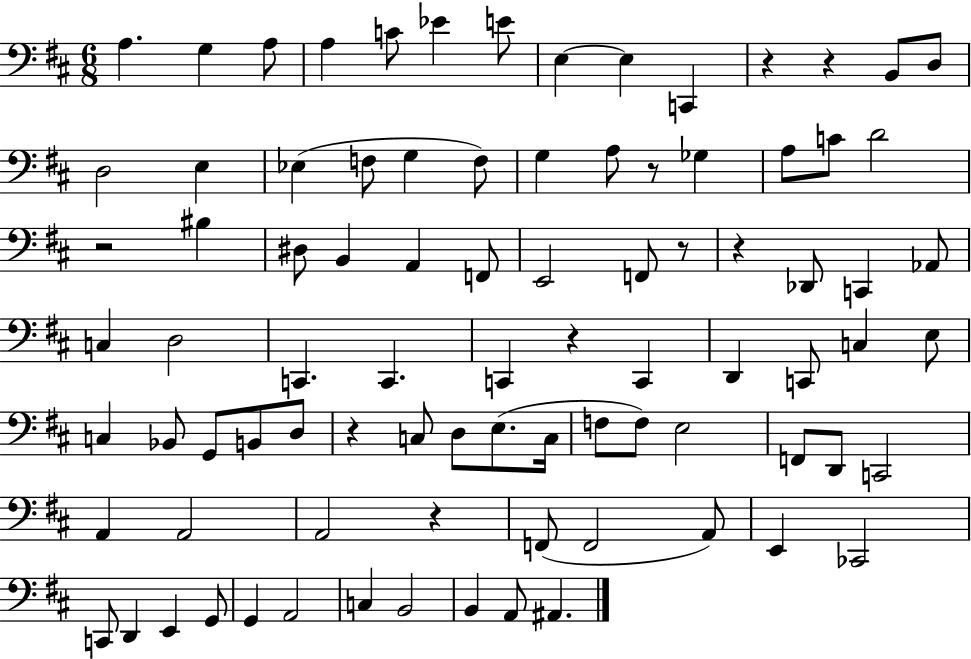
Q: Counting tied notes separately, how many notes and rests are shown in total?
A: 87